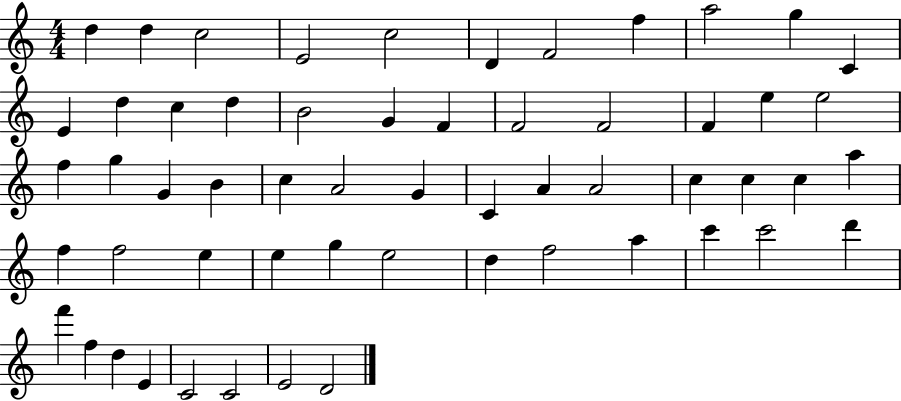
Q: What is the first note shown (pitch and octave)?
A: D5